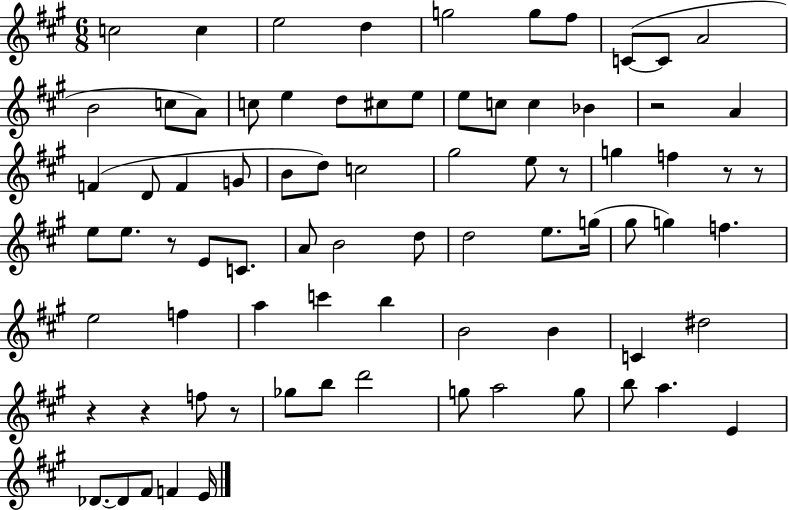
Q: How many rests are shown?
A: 8